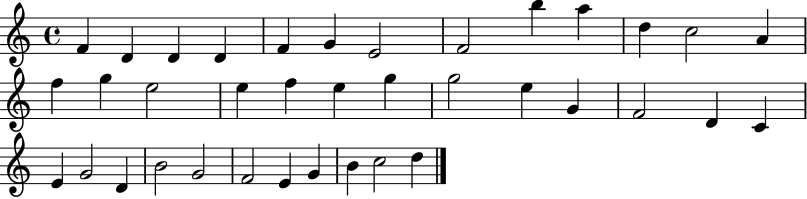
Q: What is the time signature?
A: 4/4